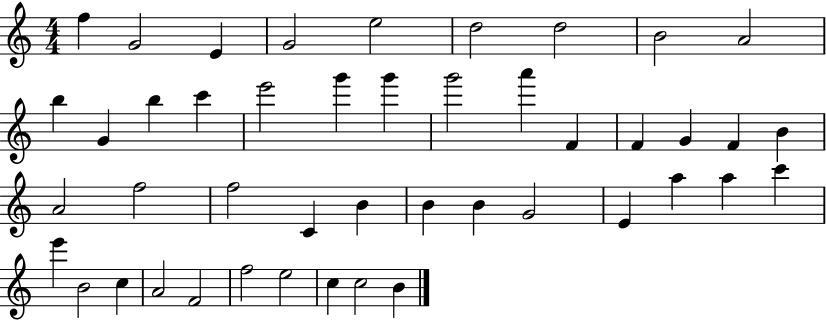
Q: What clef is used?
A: treble